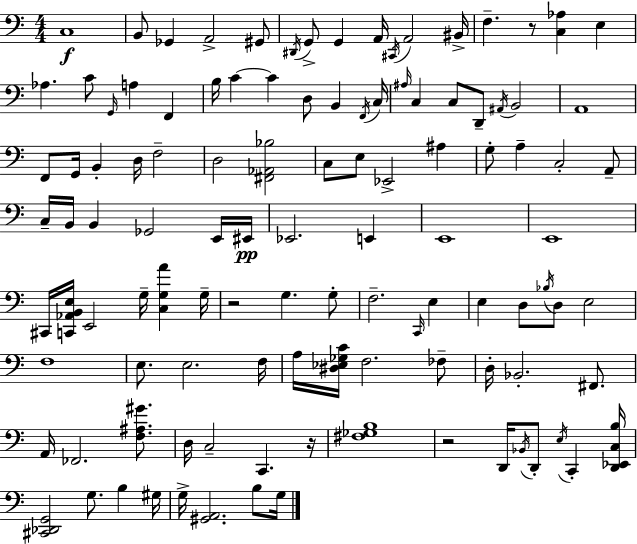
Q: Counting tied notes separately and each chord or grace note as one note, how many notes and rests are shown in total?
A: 111